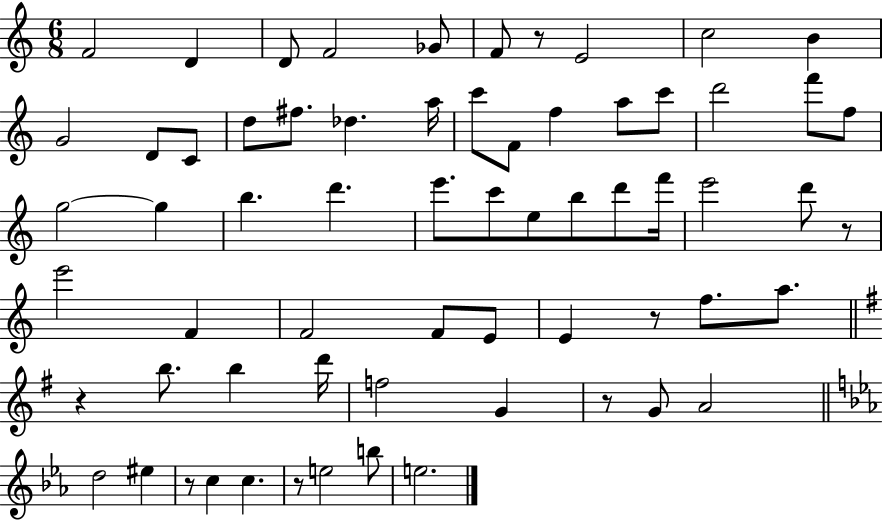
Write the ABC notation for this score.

X:1
T:
M:6/8
L:1/8
K:C
F4 D2 | D F4 _G | F z E4 | c4 B2 |
G4 D C | d ^f3/2 _d3 a/2 | c' F f2 a c' | d'4 f' f |
g4- g2 | b3 d'3 | e'3/2 c' e b d' f'/2 | e'4 d' z |
e'4 F2 | F4 F E | E2 z f3/2 a3/2 ||
K:G
z2 b3/2 b2 d'/2 | =f4 G2 | z G A4 ||
K:Eb
d4 ^e2 | z c2 c3 | z =e4 =b | =e6 |]